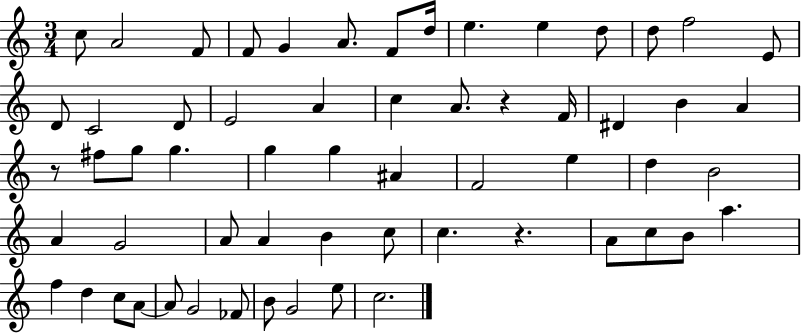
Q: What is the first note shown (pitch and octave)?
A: C5